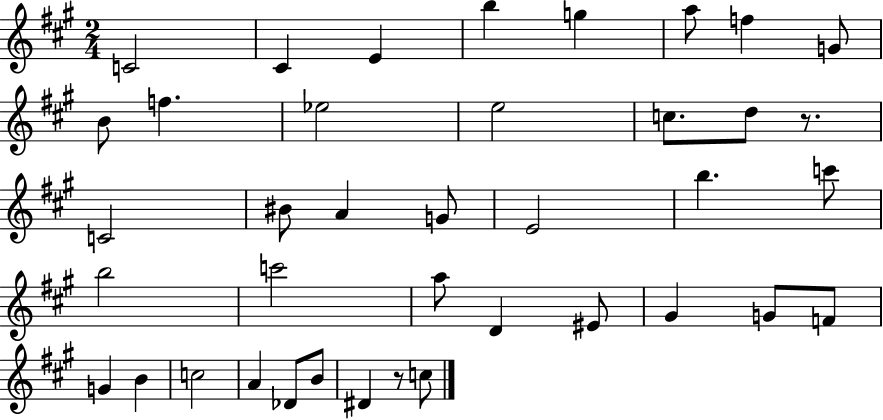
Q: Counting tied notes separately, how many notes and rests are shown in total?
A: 39